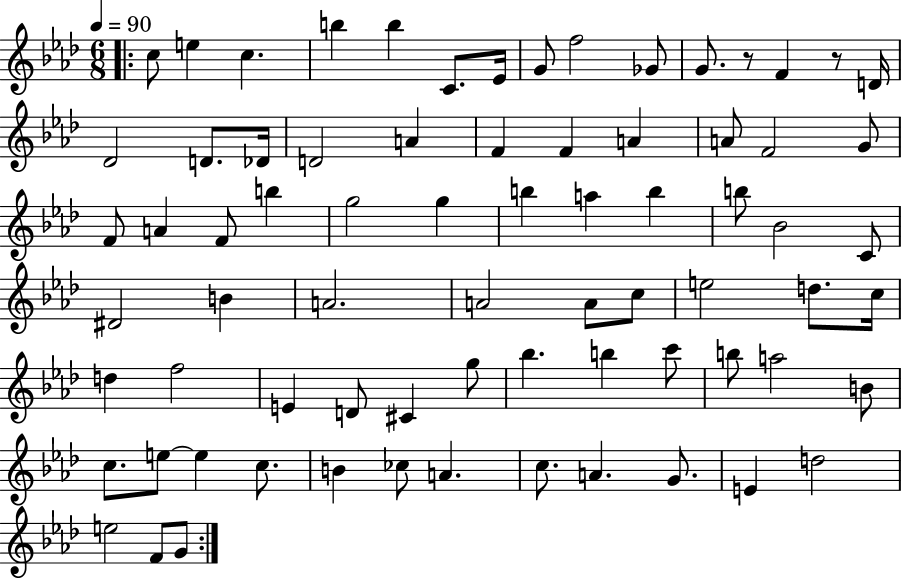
C5/e E5/q C5/q. B5/q B5/q C4/e. Eb4/s G4/e F5/h Gb4/e G4/e. R/e F4/q R/e D4/s Db4/h D4/e. Db4/s D4/h A4/q F4/q F4/q A4/q A4/e F4/h G4/e F4/e A4/q F4/e B5/q G5/h G5/q B5/q A5/q B5/q B5/e Bb4/h C4/e D#4/h B4/q A4/h. A4/h A4/e C5/e E5/h D5/e. C5/s D5/q F5/h E4/q D4/e C#4/q G5/e Bb5/q. B5/q C6/e B5/e A5/h B4/e C5/e. E5/e E5/q C5/e. B4/q Cb5/e A4/q. C5/e. A4/q. G4/e. E4/q D5/h E5/h F4/e G4/e